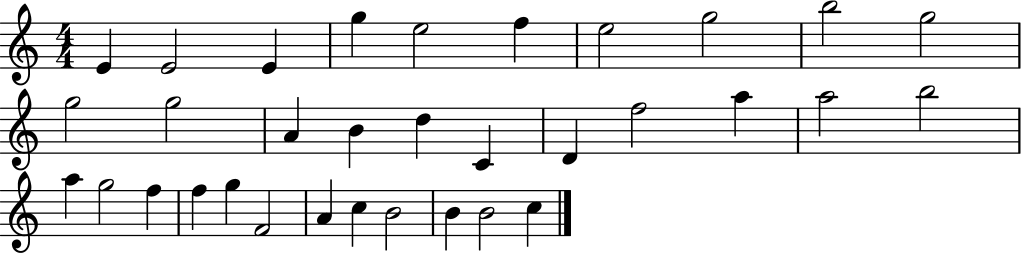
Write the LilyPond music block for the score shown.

{
  \clef treble
  \numericTimeSignature
  \time 4/4
  \key c \major
  e'4 e'2 e'4 | g''4 e''2 f''4 | e''2 g''2 | b''2 g''2 | \break g''2 g''2 | a'4 b'4 d''4 c'4 | d'4 f''2 a''4 | a''2 b''2 | \break a''4 g''2 f''4 | f''4 g''4 f'2 | a'4 c''4 b'2 | b'4 b'2 c''4 | \break \bar "|."
}